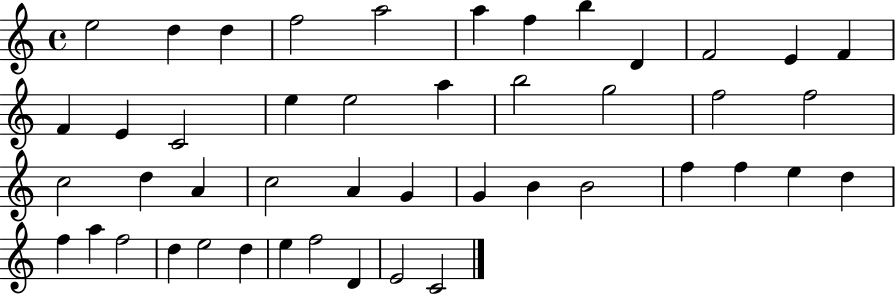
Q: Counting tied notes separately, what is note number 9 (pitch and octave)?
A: D4